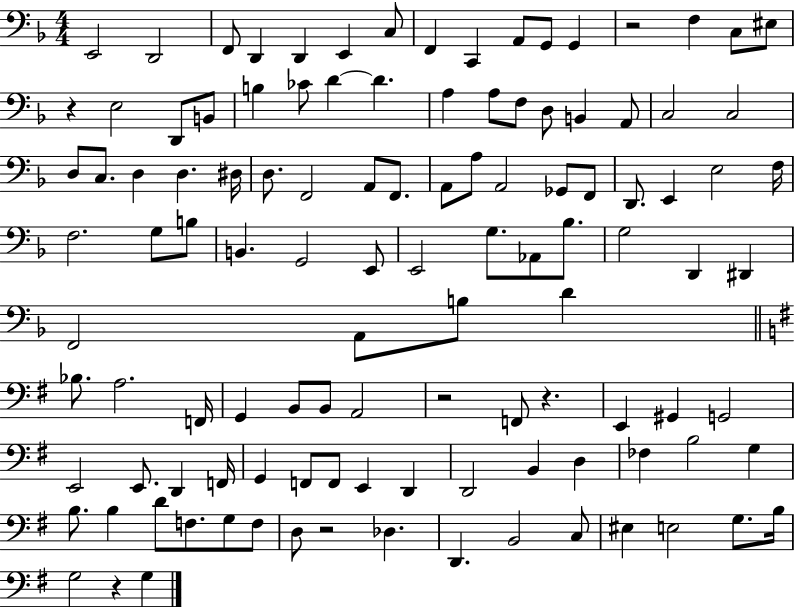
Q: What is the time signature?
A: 4/4